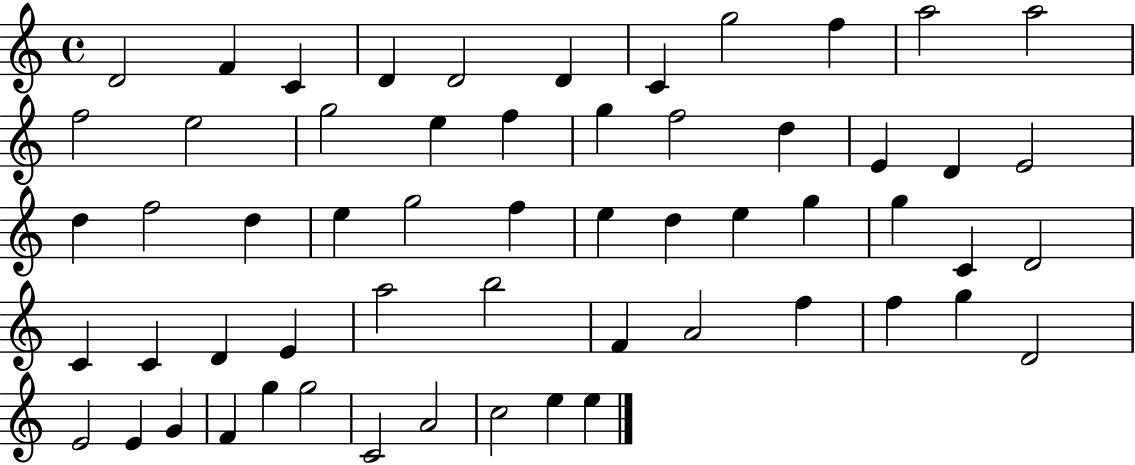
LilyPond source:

{
  \clef treble
  \time 4/4
  \defaultTimeSignature
  \key c \major
  d'2 f'4 c'4 | d'4 d'2 d'4 | c'4 g''2 f''4 | a''2 a''2 | \break f''2 e''2 | g''2 e''4 f''4 | g''4 f''2 d''4 | e'4 d'4 e'2 | \break d''4 f''2 d''4 | e''4 g''2 f''4 | e''4 d''4 e''4 g''4 | g''4 c'4 d'2 | \break c'4 c'4 d'4 e'4 | a''2 b''2 | f'4 a'2 f''4 | f''4 g''4 d'2 | \break e'2 e'4 g'4 | f'4 g''4 g''2 | c'2 a'2 | c''2 e''4 e''4 | \break \bar "|."
}